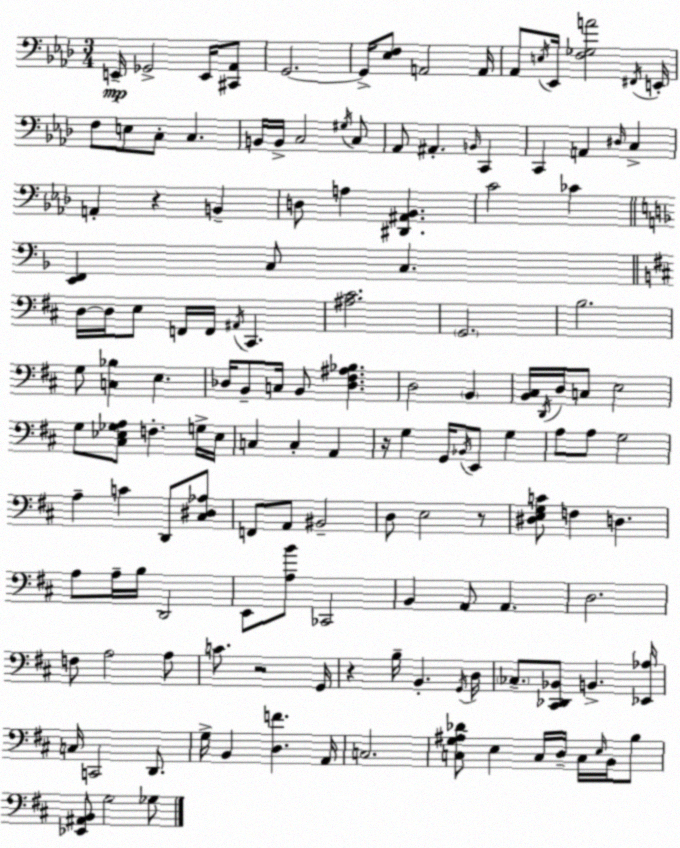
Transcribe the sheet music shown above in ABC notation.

X:1
T:
M:3/4
L:1/8
K:Fm clef=bass
!mp!!tenuto!=E,,/2 !accent!_G,,4 =E,,/2 [^C,,A,,] | G,,6- | !accent!G,,/2 [E,F,] =A,,4 =A,,/2 | A,, {/=E,/2} _E,,/2 [F,_G,=A]4 {/^F,,/2} .=E,,/2 |
F, =E, .C, C,3 | =B,,/2 !accent!=B,,/2 C,4 {/^G,/2} C, | A,, .^A,,3 {=B,,/2} C,,2 | C,,2 =A,,2 {^D,/2} !accent!C,2 |
.=A,,2 z2 !tenuto!=B,,2 | =D, =A,2 [^D,,^A,,B,,]3 | C4 _C2 ||
K:F clef=bass
[E,,F,,]2 C, C,3 ||
K:D clef=bass
D,/2- D,/2 E, =F,,/2 =F,,/2 {/^A,,/2} C,,3 | [^A,C]6 | G,,6 | B,6 |
G, [=C,_B,]2 E,3 | _D,/2 !tenuto!B,, =C,/2 B,, [_D,F,^A,_B,]3 | D,4 B,,2 | [B,,C,]/2 {/D,,/2} D,/2 =C, E,4 |
G, [C,_E,_G,A,] .=F,3 !accent!=G,/2 _E,/2 | =C,2 .=C,2 A,,2 | z/2 G,2 G,,/2 {/_B,,/2} E,, G,2 | A, A, G,4 |
!tenuto!A,2 =C2 D,, [^C,^D,_A,] | =F,, A,, !tenuto!^B,,4 | D, E,4 z | [^D,E,G,=C] =F,2 =D,3 |
A, !tenuto!A,/2 B,/2 D,,4 | E,, [A,B] _C,,4 | B,,2 A,, A,,3 | D,6 |
=F, A,4 A, | =C3/2 z4 G,,/2 | z2 !tenuto!B,/2 .B,,3 {/G,,/2} D,/2 | !tenuto!_C,3/2 [^C,,_D,,_B,,] !accent!=B,,3 [_E,,_A,]/2 |
=C,/2 =C,,4 D,,3/2 | !accent!G,/2 B,,2 [D,=F]3 A,,/2 | =C,6 | [=C,G,^A,_D] E,2 =C,/2 !tenuto!=D,/2 =C,/2 {E,/2} B,,/2 B, |
[_E,,^A,,B,,] G,4 _G, |]